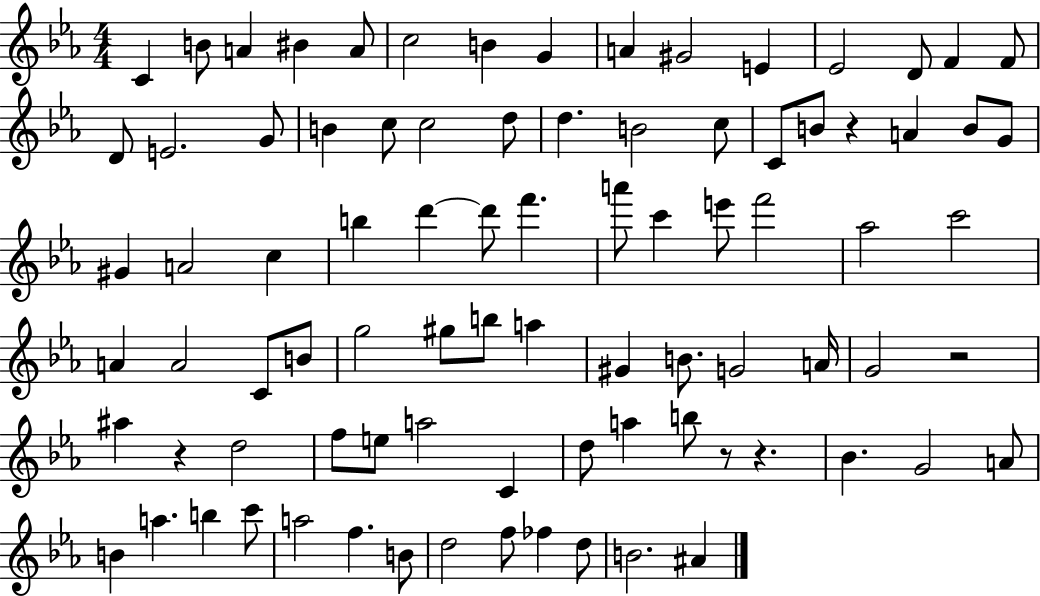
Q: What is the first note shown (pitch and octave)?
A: C4